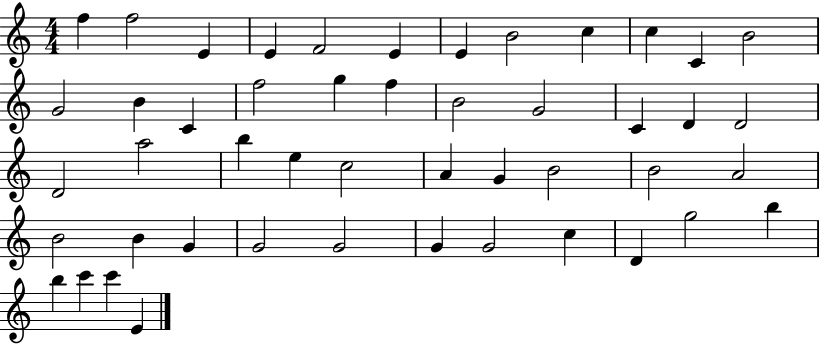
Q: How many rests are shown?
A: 0